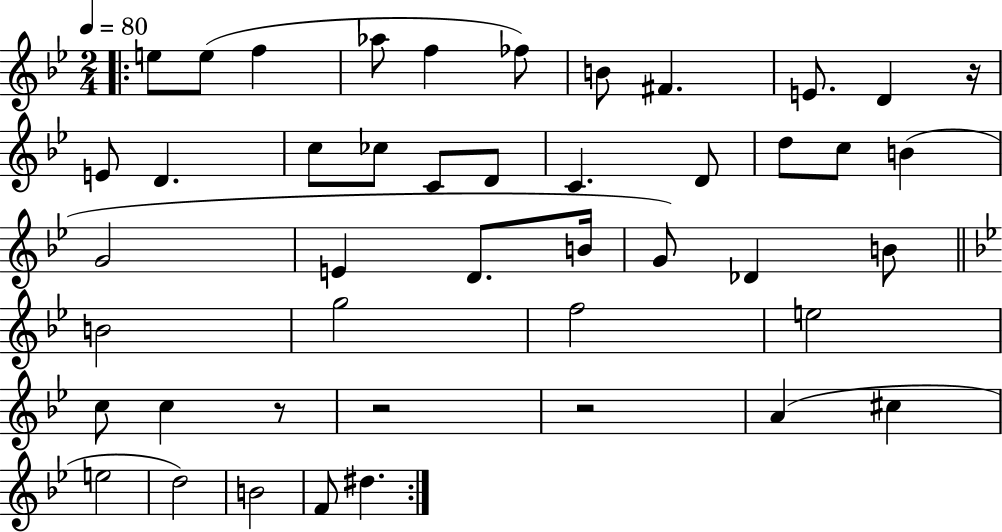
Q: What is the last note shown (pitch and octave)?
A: D#5